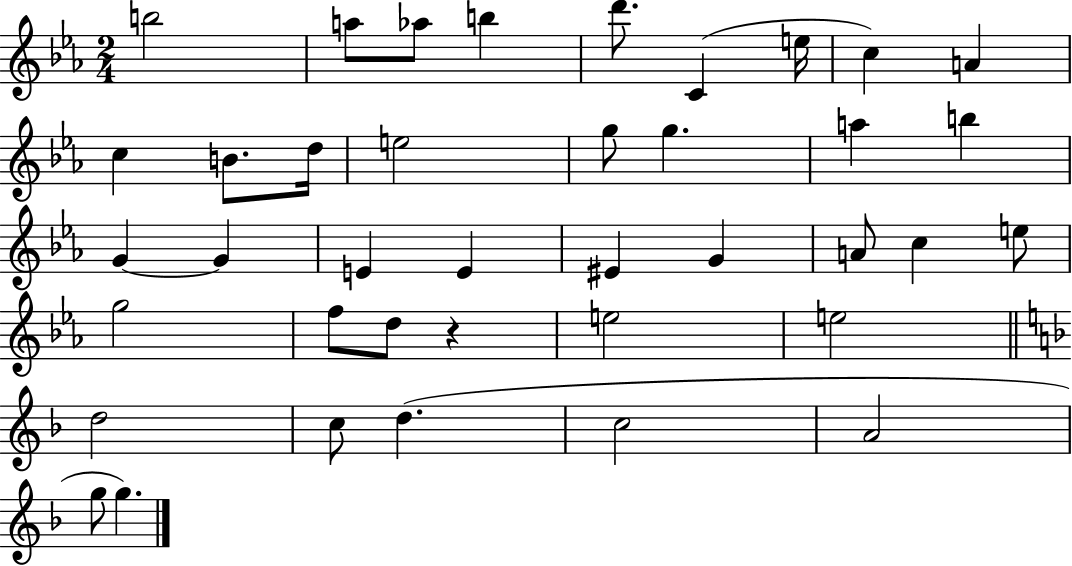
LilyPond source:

{
  \clef treble
  \numericTimeSignature
  \time 2/4
  \key ees \major
  b''2 | a''8 aes''8 b''4 | d'''8. c'4( e''16 | c''4) a'4 | \break c''4 b'8. d''16 | e''2 | g''8 g''4. | a''4 b''4 | \break g'4~ g'4 | e'4 e'4 | eis'4 g'4 | a'8 c''4 e''8 | \break g''2 | f''8 d''8 r4 | e''2 | e''2 | \break \bar "||" \break \key f \major d''2 | c''8 d''4.( | c''2 | a'2 | \break g''8 g''4.) | \bar "|."
}